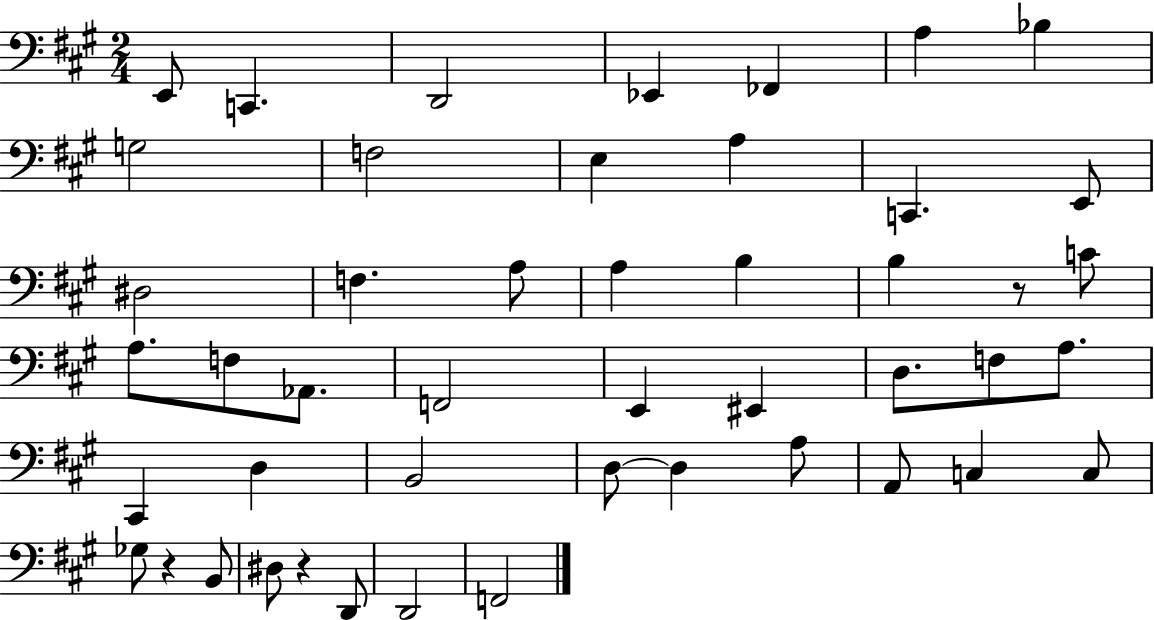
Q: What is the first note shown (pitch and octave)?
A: E2